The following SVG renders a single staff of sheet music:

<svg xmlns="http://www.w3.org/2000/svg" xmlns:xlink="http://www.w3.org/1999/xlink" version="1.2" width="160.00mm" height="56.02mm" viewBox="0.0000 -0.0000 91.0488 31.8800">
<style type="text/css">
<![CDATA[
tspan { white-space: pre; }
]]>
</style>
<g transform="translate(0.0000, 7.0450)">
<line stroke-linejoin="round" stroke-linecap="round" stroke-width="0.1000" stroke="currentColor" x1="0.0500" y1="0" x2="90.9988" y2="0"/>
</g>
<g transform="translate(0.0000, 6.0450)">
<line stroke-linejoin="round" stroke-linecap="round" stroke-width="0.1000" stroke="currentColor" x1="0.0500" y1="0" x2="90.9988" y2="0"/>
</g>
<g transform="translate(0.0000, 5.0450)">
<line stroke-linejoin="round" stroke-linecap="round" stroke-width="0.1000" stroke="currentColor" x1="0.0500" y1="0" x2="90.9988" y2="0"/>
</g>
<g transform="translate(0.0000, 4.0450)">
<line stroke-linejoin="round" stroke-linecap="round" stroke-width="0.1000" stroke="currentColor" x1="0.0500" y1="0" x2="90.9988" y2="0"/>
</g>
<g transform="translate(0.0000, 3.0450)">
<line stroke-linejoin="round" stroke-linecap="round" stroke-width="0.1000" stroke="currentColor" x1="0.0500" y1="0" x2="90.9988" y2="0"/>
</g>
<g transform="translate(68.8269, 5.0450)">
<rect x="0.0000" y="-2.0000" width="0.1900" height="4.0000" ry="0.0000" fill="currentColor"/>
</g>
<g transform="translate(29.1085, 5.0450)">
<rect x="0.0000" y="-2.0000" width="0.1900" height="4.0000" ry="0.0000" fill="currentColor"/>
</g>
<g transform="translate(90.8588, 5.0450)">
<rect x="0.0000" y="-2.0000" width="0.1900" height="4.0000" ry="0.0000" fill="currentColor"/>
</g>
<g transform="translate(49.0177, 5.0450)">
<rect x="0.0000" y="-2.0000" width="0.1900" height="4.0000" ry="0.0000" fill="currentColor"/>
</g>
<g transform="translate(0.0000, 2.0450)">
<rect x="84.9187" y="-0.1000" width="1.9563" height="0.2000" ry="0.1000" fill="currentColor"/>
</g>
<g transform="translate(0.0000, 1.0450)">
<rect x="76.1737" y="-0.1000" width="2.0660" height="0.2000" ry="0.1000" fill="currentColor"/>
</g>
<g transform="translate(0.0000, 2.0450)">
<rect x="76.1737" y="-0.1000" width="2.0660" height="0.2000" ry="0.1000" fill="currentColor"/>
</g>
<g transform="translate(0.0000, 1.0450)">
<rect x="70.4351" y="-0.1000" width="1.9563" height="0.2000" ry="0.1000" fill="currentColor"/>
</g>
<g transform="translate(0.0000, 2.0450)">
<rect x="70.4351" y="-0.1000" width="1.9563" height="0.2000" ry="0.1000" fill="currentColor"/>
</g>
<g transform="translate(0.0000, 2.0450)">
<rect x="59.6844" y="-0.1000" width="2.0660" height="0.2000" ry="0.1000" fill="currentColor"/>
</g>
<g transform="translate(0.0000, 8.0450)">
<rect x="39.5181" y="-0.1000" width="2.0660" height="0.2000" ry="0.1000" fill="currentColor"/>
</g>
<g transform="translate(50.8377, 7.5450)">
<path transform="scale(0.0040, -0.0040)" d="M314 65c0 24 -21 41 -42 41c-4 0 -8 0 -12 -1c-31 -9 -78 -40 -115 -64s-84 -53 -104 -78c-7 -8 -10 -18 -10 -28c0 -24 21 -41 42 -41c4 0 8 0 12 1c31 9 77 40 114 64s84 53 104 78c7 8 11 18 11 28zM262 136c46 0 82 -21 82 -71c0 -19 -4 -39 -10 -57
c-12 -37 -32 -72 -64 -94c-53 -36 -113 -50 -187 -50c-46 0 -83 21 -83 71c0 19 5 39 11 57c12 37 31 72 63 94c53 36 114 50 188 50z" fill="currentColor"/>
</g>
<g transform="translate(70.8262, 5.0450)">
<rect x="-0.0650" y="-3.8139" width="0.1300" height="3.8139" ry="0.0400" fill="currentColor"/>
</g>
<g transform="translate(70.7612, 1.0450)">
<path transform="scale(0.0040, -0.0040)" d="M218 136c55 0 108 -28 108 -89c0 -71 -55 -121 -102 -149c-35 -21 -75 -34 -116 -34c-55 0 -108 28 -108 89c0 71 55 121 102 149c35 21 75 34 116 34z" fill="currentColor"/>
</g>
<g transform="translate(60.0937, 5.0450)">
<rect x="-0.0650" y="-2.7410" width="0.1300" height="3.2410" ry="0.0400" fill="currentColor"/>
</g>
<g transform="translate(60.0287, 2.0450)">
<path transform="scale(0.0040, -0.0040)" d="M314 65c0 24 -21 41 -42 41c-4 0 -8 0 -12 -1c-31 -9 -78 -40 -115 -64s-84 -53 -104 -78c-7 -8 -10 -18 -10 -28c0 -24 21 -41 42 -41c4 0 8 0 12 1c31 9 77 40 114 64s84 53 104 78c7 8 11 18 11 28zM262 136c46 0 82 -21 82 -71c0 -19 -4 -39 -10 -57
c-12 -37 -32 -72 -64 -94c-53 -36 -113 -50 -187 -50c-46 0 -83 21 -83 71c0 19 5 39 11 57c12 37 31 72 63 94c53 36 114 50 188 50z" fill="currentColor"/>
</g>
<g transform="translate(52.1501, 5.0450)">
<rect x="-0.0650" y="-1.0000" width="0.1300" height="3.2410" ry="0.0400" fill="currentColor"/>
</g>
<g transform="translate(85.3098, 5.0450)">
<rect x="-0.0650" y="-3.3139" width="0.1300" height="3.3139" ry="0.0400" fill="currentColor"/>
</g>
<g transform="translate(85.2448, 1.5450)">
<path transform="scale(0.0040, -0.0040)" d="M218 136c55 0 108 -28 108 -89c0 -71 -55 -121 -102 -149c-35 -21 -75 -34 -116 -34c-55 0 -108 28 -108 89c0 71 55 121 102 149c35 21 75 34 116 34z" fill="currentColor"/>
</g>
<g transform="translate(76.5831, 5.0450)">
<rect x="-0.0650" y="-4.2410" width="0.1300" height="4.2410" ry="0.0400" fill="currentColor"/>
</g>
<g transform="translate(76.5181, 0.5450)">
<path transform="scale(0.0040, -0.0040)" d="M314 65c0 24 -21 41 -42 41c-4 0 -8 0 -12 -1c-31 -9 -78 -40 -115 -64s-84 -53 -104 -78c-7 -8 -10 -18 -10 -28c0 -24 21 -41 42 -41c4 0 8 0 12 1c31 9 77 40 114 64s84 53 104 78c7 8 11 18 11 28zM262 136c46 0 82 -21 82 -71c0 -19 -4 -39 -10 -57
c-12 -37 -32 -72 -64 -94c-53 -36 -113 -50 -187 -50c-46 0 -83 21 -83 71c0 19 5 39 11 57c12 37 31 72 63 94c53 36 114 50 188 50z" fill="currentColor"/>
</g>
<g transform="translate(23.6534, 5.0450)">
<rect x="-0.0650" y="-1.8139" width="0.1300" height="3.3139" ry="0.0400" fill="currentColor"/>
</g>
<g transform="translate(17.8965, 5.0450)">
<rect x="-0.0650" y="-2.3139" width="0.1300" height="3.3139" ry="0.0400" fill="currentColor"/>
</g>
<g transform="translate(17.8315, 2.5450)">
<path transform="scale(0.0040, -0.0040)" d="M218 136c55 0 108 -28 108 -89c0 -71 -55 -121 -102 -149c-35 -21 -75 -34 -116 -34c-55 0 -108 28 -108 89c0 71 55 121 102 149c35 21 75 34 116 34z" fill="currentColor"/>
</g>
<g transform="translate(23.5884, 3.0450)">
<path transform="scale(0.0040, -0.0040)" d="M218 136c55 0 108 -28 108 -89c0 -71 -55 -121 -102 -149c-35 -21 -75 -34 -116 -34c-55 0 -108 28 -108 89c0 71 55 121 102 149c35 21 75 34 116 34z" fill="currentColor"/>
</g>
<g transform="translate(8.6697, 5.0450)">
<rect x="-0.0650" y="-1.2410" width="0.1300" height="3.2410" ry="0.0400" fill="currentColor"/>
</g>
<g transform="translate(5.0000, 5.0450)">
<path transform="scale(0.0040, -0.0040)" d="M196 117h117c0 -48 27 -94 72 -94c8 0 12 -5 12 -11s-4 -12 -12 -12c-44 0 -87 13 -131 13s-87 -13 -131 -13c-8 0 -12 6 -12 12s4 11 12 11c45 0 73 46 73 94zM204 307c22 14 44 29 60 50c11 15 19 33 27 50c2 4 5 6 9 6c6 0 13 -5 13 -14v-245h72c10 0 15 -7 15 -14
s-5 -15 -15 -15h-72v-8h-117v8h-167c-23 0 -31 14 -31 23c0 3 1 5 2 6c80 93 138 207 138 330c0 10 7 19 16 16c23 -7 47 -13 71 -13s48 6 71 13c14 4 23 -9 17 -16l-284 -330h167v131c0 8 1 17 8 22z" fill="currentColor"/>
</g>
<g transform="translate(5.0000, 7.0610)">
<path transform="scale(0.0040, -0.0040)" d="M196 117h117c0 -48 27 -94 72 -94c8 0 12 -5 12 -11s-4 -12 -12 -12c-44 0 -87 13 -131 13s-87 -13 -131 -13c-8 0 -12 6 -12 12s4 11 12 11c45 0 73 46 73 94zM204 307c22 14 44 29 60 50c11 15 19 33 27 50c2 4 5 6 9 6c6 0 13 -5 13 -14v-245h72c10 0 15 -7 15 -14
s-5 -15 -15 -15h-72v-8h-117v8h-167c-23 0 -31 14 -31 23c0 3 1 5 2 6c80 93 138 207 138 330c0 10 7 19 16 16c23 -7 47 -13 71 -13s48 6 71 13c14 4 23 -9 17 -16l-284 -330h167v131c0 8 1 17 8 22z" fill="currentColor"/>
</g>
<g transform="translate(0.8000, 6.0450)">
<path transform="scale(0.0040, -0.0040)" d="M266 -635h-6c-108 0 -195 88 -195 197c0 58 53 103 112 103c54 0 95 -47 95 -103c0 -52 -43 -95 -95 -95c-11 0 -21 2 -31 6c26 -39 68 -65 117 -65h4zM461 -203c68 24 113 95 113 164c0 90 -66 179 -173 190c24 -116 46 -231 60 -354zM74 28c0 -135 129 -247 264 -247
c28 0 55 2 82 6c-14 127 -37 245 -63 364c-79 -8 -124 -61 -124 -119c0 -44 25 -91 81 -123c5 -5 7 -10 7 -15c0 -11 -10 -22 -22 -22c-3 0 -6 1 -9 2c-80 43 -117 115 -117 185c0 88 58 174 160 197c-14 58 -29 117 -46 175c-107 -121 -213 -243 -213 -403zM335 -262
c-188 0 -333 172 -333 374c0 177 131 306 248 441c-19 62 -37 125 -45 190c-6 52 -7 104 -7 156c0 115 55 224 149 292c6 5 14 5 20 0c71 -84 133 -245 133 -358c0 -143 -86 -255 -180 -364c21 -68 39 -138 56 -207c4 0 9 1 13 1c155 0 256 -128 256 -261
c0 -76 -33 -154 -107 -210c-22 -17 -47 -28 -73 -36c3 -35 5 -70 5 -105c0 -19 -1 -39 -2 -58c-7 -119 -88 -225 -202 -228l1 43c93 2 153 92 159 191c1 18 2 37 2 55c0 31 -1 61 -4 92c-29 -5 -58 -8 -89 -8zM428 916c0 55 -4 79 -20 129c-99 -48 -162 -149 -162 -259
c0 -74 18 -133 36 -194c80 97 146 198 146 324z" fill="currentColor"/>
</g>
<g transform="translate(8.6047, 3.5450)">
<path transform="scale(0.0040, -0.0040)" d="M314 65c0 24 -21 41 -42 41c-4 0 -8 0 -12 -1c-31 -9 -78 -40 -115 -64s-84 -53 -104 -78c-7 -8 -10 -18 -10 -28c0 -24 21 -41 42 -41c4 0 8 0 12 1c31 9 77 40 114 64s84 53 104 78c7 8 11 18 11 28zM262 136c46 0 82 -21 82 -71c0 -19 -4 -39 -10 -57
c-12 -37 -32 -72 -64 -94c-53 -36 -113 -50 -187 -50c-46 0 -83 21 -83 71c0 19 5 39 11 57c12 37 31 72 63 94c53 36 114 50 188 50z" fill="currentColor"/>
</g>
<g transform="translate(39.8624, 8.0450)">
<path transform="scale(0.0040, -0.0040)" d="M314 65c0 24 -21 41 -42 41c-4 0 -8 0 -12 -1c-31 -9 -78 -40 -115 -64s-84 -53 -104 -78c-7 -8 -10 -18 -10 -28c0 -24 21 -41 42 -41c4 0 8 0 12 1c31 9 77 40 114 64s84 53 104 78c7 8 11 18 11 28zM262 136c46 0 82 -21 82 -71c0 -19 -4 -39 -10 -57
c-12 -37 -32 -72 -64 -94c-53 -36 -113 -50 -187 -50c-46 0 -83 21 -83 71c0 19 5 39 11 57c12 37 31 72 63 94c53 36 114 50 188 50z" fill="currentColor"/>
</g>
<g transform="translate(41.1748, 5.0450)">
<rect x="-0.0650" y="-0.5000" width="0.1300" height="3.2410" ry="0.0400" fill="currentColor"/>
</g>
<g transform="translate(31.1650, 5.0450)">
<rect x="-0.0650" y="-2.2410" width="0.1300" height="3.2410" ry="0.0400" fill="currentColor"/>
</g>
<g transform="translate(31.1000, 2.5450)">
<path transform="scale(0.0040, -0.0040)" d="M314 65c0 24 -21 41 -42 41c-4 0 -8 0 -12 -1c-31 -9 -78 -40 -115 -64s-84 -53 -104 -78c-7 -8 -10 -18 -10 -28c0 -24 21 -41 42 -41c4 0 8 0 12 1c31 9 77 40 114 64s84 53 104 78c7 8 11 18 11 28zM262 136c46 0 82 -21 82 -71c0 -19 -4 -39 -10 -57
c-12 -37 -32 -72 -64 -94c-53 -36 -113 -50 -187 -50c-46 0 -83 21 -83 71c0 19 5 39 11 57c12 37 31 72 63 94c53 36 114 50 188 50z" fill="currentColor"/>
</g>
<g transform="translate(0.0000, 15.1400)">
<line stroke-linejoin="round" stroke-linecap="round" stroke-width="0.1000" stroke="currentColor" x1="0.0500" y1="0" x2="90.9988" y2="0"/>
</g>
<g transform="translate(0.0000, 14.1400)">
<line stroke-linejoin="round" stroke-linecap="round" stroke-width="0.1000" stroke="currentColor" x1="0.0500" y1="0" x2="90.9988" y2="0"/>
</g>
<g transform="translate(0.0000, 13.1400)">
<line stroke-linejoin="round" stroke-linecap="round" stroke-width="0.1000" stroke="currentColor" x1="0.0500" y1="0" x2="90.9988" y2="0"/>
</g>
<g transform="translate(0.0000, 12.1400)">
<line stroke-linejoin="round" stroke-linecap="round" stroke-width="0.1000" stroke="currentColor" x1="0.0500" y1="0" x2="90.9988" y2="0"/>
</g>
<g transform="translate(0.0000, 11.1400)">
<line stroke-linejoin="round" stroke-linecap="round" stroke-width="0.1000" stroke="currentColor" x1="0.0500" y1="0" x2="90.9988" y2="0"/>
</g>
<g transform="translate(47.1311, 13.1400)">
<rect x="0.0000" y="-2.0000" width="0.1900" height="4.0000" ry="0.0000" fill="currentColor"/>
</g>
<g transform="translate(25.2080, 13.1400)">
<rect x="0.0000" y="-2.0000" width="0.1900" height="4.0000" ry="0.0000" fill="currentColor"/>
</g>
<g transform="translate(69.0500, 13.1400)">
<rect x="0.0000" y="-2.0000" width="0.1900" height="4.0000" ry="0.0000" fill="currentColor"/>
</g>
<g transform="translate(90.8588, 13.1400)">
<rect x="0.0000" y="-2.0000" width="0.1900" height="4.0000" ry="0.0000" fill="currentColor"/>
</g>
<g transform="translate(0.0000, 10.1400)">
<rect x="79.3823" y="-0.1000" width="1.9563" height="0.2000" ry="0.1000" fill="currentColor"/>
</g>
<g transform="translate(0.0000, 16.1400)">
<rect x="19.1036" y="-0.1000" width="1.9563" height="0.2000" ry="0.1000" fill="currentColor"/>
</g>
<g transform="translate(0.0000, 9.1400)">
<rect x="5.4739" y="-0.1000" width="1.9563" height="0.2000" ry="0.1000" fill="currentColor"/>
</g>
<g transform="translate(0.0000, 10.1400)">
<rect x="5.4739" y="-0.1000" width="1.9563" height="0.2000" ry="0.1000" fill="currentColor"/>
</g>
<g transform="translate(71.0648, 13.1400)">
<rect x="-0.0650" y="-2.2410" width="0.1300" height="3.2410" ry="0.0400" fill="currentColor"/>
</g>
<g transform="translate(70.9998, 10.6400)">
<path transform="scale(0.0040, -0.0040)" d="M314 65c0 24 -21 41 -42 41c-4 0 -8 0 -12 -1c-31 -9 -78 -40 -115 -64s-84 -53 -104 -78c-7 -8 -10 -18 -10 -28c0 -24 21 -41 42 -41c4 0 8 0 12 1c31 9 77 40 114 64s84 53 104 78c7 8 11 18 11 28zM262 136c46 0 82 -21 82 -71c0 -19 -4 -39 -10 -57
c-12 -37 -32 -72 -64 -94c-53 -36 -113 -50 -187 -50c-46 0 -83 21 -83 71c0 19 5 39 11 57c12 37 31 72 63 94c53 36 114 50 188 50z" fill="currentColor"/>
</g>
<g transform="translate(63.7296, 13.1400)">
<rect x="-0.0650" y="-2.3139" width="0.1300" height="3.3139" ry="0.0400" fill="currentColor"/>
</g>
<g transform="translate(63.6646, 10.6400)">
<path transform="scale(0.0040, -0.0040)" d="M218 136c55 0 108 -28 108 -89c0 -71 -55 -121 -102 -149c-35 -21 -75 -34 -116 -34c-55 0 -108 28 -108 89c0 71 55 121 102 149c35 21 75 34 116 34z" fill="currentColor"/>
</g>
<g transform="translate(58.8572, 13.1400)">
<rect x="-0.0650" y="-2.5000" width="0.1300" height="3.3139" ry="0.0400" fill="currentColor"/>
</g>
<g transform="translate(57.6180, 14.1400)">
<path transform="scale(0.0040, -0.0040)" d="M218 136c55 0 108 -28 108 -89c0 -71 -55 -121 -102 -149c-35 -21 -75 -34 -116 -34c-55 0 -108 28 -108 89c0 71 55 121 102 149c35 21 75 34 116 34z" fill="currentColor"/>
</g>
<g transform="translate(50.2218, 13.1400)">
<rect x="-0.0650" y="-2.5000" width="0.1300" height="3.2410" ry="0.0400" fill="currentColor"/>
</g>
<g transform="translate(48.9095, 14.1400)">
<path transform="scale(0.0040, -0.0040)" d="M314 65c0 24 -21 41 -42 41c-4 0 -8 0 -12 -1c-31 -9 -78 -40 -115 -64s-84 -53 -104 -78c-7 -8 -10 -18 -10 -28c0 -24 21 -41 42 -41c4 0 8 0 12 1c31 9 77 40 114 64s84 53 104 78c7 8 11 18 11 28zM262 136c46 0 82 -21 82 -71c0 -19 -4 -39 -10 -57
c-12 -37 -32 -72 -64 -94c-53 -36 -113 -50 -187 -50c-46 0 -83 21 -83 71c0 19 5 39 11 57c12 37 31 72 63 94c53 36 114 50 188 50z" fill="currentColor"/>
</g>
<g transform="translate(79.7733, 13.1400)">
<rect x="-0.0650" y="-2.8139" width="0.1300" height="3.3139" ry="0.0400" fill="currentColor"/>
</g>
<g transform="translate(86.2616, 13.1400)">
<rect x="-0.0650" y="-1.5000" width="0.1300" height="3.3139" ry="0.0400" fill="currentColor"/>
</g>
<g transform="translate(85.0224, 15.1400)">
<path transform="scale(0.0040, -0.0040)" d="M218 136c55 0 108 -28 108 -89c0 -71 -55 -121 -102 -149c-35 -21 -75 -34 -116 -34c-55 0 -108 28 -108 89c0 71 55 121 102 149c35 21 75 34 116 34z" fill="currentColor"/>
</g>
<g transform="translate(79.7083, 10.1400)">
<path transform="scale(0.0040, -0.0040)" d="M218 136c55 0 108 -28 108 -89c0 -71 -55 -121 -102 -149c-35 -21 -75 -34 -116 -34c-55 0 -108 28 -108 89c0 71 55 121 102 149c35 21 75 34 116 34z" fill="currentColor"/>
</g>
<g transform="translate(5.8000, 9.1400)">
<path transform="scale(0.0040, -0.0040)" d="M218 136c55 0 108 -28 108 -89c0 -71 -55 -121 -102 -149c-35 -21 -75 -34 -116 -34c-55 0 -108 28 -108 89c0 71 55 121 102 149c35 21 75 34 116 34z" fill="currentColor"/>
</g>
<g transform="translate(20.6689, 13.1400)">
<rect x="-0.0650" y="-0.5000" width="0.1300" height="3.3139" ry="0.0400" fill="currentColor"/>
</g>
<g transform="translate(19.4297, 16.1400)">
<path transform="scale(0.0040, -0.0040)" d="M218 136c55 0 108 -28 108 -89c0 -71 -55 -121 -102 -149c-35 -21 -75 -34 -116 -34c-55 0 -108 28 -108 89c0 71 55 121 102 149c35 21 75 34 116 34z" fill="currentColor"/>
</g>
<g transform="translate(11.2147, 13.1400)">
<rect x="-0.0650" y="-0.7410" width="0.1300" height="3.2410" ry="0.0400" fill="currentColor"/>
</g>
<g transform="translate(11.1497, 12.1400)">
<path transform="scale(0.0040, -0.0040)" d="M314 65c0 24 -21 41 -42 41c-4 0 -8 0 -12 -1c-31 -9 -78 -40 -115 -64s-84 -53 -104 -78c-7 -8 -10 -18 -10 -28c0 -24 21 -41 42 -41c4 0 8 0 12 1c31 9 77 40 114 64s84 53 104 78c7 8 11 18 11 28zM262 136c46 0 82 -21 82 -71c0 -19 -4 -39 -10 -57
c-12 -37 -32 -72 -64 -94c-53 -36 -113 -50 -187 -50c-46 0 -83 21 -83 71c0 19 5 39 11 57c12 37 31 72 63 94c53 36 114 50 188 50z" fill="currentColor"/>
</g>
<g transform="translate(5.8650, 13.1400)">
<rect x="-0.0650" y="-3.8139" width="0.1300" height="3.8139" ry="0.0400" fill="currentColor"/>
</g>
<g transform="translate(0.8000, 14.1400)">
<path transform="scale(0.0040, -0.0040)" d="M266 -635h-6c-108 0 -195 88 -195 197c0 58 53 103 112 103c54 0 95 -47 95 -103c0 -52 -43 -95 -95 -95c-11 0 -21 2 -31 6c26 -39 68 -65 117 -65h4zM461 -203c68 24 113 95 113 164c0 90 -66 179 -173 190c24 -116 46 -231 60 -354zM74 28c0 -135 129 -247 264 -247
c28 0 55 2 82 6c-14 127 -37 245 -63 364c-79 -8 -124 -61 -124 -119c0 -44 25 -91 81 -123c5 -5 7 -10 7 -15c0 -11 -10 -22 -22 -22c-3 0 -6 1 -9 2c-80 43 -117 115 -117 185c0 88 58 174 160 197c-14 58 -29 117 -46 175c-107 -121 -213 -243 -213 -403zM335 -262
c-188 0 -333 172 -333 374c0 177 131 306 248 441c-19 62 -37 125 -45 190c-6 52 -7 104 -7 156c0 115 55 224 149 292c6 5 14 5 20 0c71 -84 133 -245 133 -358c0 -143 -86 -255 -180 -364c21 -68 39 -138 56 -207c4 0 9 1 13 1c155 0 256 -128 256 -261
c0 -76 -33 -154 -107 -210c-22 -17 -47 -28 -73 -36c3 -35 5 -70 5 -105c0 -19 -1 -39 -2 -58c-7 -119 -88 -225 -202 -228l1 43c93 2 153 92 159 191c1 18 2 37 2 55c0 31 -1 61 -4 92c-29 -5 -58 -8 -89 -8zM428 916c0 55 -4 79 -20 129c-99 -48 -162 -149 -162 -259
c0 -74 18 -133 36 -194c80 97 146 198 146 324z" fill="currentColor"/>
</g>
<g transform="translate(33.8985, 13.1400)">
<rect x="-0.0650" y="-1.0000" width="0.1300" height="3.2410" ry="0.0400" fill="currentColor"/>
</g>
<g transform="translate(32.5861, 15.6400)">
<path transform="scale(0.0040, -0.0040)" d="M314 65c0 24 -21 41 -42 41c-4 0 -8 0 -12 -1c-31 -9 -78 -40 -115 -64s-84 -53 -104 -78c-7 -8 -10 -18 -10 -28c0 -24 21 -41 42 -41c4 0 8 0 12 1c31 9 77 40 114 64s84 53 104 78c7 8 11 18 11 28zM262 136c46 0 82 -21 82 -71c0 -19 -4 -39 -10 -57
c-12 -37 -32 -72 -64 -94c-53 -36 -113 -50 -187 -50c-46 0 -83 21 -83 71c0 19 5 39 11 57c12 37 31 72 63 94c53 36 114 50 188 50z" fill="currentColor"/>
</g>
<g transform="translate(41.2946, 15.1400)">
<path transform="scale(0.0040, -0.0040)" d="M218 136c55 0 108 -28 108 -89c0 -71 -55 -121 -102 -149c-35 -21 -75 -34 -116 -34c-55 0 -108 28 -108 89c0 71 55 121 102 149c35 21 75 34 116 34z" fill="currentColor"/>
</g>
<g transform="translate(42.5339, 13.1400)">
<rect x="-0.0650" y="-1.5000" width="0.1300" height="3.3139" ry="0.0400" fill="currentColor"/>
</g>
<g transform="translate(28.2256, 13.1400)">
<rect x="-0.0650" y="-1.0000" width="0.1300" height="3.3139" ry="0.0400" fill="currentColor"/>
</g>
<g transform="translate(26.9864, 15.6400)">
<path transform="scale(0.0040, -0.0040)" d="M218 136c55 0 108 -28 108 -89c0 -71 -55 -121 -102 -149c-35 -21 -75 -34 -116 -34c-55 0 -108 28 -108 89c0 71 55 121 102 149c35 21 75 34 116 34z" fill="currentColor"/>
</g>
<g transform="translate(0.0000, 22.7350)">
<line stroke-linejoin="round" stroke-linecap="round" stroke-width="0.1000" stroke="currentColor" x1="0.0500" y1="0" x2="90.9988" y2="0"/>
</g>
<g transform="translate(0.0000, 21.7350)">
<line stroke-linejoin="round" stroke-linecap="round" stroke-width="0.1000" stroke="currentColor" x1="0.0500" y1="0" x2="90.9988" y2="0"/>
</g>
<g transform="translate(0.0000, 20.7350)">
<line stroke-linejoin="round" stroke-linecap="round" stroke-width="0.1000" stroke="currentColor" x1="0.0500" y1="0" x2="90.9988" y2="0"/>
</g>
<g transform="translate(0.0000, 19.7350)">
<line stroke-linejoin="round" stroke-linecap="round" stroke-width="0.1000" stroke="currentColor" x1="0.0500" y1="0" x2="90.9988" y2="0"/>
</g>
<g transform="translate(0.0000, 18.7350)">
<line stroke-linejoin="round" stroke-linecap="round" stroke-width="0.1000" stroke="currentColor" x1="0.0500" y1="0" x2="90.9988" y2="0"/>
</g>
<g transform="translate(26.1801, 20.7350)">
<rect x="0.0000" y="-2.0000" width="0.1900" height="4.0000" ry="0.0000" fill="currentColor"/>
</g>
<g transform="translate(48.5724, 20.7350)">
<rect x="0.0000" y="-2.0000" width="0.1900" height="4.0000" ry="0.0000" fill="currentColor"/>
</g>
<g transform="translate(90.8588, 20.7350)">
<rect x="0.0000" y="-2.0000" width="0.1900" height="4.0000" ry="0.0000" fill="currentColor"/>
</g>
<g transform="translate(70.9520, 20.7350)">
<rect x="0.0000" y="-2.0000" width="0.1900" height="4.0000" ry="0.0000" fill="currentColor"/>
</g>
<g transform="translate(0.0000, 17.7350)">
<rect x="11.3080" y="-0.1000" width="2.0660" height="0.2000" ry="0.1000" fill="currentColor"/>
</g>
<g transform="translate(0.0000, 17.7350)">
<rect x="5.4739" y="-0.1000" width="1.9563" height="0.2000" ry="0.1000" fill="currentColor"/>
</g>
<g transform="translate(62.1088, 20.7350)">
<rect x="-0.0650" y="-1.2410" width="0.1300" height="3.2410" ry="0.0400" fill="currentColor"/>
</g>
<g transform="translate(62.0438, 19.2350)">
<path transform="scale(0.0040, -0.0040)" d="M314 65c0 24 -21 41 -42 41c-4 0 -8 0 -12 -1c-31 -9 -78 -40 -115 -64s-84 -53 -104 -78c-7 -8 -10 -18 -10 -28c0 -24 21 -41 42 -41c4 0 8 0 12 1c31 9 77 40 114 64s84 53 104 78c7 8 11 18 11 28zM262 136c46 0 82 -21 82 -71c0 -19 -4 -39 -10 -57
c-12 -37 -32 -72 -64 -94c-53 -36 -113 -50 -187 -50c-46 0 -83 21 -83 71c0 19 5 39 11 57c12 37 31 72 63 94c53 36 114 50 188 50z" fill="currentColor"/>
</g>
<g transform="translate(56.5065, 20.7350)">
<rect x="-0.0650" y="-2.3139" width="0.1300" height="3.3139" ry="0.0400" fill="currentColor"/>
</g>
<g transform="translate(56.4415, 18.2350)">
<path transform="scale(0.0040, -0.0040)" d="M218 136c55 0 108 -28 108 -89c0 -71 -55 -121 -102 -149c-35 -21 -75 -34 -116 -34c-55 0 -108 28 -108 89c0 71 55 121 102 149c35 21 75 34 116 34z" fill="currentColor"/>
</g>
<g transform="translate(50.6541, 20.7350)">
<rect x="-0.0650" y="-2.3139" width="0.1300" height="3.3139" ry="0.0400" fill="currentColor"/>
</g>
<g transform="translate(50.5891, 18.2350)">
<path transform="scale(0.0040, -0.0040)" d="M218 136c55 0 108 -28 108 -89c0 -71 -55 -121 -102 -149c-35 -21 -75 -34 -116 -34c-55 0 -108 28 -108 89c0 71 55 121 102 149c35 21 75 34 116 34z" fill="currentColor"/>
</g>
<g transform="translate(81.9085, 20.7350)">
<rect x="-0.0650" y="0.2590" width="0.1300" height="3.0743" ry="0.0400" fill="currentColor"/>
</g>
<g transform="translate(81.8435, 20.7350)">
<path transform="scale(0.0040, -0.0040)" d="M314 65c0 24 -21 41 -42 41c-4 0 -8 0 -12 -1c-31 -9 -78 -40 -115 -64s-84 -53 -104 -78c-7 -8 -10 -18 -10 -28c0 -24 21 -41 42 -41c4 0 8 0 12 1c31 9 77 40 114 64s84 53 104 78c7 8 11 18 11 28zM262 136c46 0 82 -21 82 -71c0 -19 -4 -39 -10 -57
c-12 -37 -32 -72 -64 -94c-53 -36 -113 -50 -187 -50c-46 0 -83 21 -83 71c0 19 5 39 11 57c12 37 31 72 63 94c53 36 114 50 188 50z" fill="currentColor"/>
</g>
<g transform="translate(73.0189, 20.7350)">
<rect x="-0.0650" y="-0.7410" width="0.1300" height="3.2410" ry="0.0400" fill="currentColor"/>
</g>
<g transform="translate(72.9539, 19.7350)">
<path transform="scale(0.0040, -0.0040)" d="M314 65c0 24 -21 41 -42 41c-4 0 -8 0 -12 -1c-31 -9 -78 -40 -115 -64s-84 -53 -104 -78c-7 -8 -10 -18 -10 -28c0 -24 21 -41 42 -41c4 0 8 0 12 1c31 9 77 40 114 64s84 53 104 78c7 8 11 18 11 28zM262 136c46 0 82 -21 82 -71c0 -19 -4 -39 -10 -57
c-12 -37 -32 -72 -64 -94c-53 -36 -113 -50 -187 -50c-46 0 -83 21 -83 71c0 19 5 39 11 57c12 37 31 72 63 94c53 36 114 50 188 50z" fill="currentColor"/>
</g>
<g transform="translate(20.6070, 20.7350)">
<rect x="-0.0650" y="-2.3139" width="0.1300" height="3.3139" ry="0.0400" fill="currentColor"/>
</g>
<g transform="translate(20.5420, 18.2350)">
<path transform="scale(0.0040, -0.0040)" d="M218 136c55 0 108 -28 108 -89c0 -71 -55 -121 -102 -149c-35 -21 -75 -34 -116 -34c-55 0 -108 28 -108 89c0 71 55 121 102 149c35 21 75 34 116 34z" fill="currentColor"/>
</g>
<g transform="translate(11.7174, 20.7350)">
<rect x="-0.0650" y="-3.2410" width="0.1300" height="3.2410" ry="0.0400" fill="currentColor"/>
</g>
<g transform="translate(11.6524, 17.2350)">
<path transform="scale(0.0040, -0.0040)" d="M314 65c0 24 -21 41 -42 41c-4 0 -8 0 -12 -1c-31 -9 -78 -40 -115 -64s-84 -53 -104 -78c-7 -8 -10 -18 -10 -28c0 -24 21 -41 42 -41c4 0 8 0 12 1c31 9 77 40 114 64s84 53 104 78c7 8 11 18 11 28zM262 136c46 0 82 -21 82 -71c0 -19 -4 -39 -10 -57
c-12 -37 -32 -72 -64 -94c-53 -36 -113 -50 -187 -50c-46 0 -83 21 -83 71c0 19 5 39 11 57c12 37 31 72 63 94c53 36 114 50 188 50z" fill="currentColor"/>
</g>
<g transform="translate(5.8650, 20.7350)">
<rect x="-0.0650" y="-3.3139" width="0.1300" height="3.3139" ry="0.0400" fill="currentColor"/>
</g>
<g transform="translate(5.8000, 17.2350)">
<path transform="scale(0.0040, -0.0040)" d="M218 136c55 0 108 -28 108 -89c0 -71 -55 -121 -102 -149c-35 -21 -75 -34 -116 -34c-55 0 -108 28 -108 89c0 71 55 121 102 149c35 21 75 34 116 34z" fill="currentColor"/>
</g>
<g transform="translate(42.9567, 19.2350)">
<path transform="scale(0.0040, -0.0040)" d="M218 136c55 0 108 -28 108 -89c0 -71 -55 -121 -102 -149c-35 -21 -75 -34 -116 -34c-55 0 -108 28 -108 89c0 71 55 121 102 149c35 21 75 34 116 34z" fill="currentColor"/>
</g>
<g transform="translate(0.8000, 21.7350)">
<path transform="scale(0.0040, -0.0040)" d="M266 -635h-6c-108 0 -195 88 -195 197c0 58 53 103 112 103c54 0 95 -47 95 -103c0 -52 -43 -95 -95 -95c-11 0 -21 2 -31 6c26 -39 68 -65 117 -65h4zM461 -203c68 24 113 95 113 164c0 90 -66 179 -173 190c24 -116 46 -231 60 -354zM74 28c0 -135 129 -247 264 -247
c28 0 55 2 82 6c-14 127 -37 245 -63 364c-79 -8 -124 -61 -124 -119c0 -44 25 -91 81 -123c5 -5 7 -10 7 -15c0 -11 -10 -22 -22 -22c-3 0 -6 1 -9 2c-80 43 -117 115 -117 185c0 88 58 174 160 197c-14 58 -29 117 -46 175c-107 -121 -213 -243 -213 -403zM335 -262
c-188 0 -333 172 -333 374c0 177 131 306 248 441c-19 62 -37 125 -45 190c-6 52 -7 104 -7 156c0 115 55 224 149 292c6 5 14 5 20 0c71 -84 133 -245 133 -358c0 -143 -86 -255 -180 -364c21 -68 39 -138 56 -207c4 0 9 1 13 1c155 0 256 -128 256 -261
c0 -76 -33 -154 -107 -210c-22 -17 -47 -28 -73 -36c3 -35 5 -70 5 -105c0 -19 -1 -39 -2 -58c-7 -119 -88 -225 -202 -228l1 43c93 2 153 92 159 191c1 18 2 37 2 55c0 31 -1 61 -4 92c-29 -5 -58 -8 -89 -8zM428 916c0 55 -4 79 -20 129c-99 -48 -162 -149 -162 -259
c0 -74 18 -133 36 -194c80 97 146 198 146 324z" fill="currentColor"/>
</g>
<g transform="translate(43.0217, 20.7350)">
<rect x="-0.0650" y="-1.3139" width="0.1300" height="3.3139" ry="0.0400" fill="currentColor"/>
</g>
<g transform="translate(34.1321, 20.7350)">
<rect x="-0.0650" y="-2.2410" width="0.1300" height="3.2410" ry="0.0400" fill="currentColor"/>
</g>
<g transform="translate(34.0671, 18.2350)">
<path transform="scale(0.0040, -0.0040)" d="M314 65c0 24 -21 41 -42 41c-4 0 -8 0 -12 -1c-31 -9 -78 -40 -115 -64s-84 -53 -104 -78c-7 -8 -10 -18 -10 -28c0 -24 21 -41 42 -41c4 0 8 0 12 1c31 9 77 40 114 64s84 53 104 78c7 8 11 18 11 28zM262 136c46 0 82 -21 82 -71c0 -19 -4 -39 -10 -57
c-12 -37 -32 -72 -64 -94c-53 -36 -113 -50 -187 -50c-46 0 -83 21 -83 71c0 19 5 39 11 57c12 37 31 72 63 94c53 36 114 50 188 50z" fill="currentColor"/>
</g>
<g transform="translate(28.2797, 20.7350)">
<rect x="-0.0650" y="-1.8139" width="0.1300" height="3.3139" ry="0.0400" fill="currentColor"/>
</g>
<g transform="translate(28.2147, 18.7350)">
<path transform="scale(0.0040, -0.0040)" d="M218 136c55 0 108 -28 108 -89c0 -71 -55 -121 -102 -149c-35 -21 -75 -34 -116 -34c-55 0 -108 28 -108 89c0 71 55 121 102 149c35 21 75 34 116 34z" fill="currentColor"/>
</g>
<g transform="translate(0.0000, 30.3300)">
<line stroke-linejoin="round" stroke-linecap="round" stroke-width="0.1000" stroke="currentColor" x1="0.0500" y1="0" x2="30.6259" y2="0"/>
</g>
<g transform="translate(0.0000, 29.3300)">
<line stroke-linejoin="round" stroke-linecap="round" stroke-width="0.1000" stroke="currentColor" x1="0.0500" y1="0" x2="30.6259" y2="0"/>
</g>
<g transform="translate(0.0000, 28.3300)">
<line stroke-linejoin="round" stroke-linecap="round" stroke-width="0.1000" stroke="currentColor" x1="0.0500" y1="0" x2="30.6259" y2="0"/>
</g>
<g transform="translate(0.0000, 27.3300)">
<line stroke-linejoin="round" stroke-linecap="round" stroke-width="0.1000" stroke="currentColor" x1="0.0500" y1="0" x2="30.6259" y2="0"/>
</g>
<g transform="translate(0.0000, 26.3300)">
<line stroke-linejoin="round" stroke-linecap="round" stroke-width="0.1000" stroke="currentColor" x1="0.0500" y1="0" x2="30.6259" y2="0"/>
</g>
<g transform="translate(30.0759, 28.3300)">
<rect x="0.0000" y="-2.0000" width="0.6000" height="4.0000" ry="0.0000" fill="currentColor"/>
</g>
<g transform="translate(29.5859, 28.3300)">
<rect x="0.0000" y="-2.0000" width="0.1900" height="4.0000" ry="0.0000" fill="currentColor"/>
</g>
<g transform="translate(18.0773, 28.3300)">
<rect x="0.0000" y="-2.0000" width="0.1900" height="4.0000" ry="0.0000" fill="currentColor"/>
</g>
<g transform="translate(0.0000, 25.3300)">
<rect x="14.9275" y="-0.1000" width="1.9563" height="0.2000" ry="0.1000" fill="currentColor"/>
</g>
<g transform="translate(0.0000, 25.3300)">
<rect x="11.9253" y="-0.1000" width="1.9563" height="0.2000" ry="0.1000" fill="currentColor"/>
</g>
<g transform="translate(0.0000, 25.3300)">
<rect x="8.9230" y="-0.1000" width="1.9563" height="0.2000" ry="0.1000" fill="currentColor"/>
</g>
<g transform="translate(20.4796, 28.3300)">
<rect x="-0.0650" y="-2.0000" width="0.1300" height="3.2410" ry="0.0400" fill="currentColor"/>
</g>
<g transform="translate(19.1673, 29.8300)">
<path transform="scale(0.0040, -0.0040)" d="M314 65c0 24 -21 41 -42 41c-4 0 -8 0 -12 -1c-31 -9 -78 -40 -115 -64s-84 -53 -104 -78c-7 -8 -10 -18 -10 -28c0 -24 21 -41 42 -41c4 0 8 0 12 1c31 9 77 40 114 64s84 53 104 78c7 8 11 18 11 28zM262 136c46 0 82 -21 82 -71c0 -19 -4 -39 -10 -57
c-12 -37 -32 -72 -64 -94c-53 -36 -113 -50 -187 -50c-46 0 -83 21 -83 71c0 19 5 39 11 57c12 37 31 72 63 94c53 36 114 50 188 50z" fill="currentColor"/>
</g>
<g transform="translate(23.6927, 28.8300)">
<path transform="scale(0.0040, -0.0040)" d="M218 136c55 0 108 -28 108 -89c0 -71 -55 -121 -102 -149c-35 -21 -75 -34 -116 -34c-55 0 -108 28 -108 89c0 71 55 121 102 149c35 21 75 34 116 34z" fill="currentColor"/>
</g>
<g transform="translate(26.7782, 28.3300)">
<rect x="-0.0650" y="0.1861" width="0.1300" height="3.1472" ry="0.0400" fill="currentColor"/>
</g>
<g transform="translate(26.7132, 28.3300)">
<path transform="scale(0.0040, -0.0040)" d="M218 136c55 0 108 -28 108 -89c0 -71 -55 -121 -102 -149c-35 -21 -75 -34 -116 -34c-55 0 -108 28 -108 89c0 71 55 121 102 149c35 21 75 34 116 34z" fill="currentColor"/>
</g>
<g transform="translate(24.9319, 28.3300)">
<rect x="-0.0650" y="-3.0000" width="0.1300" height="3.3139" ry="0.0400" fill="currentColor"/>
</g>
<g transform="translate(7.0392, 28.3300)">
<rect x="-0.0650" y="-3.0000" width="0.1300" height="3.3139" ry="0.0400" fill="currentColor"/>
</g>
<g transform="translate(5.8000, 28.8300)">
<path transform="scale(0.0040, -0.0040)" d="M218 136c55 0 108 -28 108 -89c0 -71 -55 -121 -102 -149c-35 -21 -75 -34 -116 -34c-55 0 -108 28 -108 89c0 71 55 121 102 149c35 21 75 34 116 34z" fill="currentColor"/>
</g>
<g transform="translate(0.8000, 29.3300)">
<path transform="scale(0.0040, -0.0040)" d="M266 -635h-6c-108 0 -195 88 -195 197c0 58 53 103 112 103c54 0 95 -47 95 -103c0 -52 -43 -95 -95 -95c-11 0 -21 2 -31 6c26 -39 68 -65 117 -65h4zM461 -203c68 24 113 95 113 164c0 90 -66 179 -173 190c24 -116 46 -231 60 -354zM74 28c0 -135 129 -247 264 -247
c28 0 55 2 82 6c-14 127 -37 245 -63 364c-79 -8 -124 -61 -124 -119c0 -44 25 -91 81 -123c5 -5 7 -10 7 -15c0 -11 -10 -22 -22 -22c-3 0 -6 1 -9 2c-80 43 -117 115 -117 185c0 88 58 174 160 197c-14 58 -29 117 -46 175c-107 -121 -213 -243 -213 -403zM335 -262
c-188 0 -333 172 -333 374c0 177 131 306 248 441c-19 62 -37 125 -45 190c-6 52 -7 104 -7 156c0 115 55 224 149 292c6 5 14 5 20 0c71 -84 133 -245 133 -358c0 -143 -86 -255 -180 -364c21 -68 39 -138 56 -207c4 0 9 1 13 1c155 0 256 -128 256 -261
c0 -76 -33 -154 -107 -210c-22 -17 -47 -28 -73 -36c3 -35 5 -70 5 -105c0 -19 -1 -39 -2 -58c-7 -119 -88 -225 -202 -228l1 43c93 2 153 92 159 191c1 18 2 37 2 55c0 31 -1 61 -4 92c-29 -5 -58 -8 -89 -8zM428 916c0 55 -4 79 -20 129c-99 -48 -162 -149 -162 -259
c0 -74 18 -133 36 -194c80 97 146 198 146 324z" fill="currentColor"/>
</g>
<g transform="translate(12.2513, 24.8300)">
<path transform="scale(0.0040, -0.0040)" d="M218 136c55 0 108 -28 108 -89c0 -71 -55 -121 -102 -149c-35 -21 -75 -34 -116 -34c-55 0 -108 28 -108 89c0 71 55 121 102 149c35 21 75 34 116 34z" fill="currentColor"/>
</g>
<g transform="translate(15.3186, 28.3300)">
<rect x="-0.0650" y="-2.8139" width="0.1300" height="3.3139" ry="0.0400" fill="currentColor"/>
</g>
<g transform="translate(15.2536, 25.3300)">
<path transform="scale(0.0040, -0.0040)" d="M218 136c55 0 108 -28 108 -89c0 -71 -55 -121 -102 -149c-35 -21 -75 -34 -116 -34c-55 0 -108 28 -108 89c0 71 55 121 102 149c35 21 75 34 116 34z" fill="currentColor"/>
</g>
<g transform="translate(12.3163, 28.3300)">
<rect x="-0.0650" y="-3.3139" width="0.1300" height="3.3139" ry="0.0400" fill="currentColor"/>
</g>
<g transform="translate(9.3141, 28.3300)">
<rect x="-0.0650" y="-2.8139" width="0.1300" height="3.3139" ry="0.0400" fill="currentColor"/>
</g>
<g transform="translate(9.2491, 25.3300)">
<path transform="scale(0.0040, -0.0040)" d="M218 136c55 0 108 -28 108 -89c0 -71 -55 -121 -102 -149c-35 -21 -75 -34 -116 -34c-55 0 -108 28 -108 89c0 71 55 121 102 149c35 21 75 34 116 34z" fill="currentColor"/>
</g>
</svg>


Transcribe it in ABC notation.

X:1
T:
M:4/4
L:1/8
K:C
e4 g2 f2 | g4 C4 | D4 a4 | c'2 d'4 b2 |
c'2 d4 C2 | D2 D4 E2 | G4 G2 g2 | g4 a2 E2 |
b2 b4 g2 | f2 g4 e2 | g2 g2 e4 | d4 B4 |
A2 a2 b2 a2 | F4 A2 B2 |]